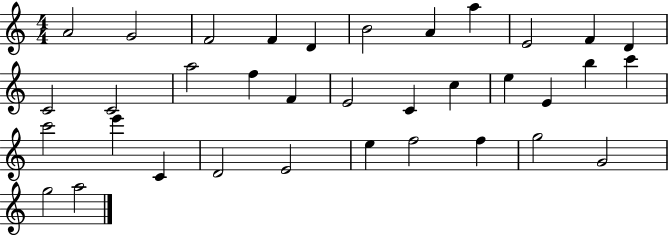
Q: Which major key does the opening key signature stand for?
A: C major